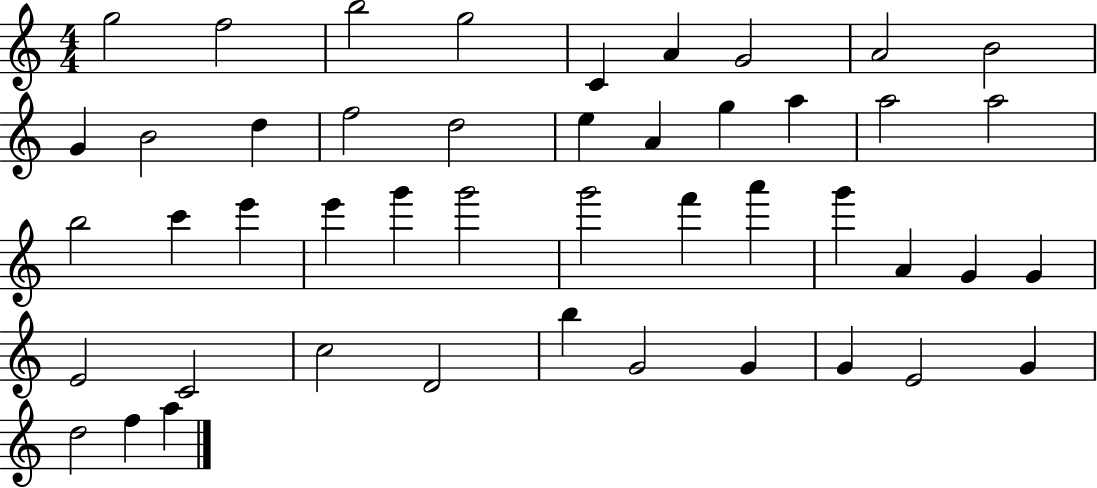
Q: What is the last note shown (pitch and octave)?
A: A5